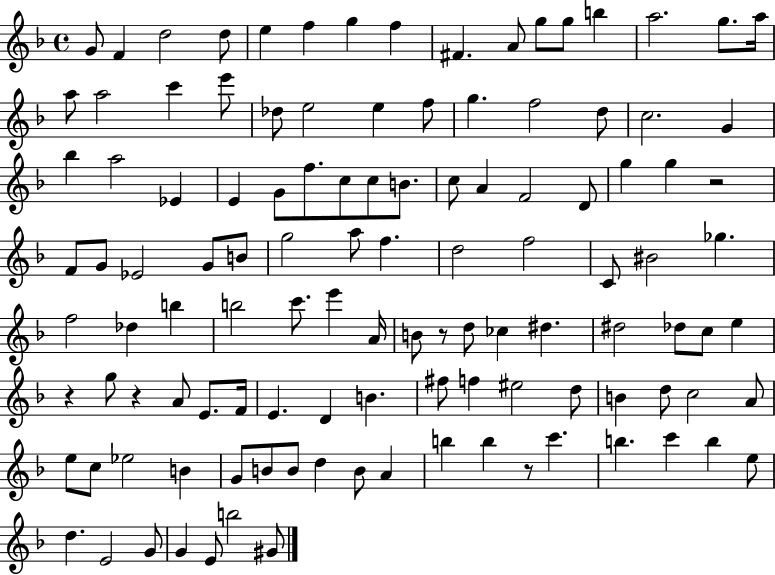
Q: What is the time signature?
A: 4/4